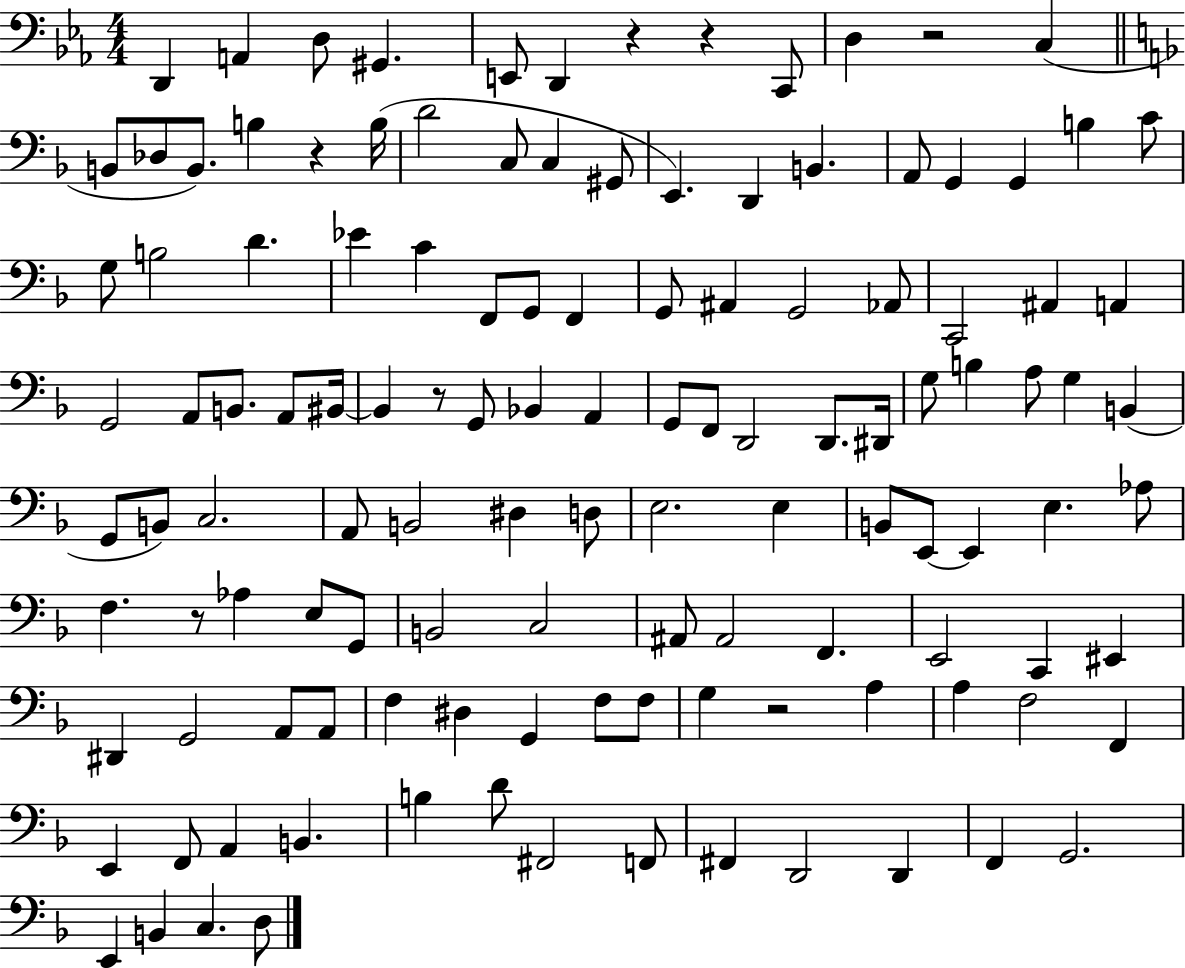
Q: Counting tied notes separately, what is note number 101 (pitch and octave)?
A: E2